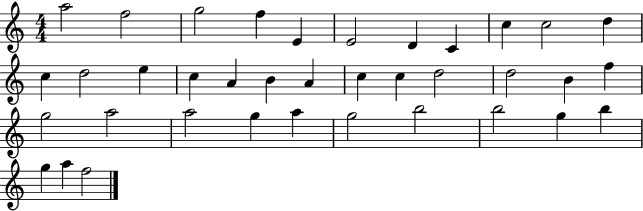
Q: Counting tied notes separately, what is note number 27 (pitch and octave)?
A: A5